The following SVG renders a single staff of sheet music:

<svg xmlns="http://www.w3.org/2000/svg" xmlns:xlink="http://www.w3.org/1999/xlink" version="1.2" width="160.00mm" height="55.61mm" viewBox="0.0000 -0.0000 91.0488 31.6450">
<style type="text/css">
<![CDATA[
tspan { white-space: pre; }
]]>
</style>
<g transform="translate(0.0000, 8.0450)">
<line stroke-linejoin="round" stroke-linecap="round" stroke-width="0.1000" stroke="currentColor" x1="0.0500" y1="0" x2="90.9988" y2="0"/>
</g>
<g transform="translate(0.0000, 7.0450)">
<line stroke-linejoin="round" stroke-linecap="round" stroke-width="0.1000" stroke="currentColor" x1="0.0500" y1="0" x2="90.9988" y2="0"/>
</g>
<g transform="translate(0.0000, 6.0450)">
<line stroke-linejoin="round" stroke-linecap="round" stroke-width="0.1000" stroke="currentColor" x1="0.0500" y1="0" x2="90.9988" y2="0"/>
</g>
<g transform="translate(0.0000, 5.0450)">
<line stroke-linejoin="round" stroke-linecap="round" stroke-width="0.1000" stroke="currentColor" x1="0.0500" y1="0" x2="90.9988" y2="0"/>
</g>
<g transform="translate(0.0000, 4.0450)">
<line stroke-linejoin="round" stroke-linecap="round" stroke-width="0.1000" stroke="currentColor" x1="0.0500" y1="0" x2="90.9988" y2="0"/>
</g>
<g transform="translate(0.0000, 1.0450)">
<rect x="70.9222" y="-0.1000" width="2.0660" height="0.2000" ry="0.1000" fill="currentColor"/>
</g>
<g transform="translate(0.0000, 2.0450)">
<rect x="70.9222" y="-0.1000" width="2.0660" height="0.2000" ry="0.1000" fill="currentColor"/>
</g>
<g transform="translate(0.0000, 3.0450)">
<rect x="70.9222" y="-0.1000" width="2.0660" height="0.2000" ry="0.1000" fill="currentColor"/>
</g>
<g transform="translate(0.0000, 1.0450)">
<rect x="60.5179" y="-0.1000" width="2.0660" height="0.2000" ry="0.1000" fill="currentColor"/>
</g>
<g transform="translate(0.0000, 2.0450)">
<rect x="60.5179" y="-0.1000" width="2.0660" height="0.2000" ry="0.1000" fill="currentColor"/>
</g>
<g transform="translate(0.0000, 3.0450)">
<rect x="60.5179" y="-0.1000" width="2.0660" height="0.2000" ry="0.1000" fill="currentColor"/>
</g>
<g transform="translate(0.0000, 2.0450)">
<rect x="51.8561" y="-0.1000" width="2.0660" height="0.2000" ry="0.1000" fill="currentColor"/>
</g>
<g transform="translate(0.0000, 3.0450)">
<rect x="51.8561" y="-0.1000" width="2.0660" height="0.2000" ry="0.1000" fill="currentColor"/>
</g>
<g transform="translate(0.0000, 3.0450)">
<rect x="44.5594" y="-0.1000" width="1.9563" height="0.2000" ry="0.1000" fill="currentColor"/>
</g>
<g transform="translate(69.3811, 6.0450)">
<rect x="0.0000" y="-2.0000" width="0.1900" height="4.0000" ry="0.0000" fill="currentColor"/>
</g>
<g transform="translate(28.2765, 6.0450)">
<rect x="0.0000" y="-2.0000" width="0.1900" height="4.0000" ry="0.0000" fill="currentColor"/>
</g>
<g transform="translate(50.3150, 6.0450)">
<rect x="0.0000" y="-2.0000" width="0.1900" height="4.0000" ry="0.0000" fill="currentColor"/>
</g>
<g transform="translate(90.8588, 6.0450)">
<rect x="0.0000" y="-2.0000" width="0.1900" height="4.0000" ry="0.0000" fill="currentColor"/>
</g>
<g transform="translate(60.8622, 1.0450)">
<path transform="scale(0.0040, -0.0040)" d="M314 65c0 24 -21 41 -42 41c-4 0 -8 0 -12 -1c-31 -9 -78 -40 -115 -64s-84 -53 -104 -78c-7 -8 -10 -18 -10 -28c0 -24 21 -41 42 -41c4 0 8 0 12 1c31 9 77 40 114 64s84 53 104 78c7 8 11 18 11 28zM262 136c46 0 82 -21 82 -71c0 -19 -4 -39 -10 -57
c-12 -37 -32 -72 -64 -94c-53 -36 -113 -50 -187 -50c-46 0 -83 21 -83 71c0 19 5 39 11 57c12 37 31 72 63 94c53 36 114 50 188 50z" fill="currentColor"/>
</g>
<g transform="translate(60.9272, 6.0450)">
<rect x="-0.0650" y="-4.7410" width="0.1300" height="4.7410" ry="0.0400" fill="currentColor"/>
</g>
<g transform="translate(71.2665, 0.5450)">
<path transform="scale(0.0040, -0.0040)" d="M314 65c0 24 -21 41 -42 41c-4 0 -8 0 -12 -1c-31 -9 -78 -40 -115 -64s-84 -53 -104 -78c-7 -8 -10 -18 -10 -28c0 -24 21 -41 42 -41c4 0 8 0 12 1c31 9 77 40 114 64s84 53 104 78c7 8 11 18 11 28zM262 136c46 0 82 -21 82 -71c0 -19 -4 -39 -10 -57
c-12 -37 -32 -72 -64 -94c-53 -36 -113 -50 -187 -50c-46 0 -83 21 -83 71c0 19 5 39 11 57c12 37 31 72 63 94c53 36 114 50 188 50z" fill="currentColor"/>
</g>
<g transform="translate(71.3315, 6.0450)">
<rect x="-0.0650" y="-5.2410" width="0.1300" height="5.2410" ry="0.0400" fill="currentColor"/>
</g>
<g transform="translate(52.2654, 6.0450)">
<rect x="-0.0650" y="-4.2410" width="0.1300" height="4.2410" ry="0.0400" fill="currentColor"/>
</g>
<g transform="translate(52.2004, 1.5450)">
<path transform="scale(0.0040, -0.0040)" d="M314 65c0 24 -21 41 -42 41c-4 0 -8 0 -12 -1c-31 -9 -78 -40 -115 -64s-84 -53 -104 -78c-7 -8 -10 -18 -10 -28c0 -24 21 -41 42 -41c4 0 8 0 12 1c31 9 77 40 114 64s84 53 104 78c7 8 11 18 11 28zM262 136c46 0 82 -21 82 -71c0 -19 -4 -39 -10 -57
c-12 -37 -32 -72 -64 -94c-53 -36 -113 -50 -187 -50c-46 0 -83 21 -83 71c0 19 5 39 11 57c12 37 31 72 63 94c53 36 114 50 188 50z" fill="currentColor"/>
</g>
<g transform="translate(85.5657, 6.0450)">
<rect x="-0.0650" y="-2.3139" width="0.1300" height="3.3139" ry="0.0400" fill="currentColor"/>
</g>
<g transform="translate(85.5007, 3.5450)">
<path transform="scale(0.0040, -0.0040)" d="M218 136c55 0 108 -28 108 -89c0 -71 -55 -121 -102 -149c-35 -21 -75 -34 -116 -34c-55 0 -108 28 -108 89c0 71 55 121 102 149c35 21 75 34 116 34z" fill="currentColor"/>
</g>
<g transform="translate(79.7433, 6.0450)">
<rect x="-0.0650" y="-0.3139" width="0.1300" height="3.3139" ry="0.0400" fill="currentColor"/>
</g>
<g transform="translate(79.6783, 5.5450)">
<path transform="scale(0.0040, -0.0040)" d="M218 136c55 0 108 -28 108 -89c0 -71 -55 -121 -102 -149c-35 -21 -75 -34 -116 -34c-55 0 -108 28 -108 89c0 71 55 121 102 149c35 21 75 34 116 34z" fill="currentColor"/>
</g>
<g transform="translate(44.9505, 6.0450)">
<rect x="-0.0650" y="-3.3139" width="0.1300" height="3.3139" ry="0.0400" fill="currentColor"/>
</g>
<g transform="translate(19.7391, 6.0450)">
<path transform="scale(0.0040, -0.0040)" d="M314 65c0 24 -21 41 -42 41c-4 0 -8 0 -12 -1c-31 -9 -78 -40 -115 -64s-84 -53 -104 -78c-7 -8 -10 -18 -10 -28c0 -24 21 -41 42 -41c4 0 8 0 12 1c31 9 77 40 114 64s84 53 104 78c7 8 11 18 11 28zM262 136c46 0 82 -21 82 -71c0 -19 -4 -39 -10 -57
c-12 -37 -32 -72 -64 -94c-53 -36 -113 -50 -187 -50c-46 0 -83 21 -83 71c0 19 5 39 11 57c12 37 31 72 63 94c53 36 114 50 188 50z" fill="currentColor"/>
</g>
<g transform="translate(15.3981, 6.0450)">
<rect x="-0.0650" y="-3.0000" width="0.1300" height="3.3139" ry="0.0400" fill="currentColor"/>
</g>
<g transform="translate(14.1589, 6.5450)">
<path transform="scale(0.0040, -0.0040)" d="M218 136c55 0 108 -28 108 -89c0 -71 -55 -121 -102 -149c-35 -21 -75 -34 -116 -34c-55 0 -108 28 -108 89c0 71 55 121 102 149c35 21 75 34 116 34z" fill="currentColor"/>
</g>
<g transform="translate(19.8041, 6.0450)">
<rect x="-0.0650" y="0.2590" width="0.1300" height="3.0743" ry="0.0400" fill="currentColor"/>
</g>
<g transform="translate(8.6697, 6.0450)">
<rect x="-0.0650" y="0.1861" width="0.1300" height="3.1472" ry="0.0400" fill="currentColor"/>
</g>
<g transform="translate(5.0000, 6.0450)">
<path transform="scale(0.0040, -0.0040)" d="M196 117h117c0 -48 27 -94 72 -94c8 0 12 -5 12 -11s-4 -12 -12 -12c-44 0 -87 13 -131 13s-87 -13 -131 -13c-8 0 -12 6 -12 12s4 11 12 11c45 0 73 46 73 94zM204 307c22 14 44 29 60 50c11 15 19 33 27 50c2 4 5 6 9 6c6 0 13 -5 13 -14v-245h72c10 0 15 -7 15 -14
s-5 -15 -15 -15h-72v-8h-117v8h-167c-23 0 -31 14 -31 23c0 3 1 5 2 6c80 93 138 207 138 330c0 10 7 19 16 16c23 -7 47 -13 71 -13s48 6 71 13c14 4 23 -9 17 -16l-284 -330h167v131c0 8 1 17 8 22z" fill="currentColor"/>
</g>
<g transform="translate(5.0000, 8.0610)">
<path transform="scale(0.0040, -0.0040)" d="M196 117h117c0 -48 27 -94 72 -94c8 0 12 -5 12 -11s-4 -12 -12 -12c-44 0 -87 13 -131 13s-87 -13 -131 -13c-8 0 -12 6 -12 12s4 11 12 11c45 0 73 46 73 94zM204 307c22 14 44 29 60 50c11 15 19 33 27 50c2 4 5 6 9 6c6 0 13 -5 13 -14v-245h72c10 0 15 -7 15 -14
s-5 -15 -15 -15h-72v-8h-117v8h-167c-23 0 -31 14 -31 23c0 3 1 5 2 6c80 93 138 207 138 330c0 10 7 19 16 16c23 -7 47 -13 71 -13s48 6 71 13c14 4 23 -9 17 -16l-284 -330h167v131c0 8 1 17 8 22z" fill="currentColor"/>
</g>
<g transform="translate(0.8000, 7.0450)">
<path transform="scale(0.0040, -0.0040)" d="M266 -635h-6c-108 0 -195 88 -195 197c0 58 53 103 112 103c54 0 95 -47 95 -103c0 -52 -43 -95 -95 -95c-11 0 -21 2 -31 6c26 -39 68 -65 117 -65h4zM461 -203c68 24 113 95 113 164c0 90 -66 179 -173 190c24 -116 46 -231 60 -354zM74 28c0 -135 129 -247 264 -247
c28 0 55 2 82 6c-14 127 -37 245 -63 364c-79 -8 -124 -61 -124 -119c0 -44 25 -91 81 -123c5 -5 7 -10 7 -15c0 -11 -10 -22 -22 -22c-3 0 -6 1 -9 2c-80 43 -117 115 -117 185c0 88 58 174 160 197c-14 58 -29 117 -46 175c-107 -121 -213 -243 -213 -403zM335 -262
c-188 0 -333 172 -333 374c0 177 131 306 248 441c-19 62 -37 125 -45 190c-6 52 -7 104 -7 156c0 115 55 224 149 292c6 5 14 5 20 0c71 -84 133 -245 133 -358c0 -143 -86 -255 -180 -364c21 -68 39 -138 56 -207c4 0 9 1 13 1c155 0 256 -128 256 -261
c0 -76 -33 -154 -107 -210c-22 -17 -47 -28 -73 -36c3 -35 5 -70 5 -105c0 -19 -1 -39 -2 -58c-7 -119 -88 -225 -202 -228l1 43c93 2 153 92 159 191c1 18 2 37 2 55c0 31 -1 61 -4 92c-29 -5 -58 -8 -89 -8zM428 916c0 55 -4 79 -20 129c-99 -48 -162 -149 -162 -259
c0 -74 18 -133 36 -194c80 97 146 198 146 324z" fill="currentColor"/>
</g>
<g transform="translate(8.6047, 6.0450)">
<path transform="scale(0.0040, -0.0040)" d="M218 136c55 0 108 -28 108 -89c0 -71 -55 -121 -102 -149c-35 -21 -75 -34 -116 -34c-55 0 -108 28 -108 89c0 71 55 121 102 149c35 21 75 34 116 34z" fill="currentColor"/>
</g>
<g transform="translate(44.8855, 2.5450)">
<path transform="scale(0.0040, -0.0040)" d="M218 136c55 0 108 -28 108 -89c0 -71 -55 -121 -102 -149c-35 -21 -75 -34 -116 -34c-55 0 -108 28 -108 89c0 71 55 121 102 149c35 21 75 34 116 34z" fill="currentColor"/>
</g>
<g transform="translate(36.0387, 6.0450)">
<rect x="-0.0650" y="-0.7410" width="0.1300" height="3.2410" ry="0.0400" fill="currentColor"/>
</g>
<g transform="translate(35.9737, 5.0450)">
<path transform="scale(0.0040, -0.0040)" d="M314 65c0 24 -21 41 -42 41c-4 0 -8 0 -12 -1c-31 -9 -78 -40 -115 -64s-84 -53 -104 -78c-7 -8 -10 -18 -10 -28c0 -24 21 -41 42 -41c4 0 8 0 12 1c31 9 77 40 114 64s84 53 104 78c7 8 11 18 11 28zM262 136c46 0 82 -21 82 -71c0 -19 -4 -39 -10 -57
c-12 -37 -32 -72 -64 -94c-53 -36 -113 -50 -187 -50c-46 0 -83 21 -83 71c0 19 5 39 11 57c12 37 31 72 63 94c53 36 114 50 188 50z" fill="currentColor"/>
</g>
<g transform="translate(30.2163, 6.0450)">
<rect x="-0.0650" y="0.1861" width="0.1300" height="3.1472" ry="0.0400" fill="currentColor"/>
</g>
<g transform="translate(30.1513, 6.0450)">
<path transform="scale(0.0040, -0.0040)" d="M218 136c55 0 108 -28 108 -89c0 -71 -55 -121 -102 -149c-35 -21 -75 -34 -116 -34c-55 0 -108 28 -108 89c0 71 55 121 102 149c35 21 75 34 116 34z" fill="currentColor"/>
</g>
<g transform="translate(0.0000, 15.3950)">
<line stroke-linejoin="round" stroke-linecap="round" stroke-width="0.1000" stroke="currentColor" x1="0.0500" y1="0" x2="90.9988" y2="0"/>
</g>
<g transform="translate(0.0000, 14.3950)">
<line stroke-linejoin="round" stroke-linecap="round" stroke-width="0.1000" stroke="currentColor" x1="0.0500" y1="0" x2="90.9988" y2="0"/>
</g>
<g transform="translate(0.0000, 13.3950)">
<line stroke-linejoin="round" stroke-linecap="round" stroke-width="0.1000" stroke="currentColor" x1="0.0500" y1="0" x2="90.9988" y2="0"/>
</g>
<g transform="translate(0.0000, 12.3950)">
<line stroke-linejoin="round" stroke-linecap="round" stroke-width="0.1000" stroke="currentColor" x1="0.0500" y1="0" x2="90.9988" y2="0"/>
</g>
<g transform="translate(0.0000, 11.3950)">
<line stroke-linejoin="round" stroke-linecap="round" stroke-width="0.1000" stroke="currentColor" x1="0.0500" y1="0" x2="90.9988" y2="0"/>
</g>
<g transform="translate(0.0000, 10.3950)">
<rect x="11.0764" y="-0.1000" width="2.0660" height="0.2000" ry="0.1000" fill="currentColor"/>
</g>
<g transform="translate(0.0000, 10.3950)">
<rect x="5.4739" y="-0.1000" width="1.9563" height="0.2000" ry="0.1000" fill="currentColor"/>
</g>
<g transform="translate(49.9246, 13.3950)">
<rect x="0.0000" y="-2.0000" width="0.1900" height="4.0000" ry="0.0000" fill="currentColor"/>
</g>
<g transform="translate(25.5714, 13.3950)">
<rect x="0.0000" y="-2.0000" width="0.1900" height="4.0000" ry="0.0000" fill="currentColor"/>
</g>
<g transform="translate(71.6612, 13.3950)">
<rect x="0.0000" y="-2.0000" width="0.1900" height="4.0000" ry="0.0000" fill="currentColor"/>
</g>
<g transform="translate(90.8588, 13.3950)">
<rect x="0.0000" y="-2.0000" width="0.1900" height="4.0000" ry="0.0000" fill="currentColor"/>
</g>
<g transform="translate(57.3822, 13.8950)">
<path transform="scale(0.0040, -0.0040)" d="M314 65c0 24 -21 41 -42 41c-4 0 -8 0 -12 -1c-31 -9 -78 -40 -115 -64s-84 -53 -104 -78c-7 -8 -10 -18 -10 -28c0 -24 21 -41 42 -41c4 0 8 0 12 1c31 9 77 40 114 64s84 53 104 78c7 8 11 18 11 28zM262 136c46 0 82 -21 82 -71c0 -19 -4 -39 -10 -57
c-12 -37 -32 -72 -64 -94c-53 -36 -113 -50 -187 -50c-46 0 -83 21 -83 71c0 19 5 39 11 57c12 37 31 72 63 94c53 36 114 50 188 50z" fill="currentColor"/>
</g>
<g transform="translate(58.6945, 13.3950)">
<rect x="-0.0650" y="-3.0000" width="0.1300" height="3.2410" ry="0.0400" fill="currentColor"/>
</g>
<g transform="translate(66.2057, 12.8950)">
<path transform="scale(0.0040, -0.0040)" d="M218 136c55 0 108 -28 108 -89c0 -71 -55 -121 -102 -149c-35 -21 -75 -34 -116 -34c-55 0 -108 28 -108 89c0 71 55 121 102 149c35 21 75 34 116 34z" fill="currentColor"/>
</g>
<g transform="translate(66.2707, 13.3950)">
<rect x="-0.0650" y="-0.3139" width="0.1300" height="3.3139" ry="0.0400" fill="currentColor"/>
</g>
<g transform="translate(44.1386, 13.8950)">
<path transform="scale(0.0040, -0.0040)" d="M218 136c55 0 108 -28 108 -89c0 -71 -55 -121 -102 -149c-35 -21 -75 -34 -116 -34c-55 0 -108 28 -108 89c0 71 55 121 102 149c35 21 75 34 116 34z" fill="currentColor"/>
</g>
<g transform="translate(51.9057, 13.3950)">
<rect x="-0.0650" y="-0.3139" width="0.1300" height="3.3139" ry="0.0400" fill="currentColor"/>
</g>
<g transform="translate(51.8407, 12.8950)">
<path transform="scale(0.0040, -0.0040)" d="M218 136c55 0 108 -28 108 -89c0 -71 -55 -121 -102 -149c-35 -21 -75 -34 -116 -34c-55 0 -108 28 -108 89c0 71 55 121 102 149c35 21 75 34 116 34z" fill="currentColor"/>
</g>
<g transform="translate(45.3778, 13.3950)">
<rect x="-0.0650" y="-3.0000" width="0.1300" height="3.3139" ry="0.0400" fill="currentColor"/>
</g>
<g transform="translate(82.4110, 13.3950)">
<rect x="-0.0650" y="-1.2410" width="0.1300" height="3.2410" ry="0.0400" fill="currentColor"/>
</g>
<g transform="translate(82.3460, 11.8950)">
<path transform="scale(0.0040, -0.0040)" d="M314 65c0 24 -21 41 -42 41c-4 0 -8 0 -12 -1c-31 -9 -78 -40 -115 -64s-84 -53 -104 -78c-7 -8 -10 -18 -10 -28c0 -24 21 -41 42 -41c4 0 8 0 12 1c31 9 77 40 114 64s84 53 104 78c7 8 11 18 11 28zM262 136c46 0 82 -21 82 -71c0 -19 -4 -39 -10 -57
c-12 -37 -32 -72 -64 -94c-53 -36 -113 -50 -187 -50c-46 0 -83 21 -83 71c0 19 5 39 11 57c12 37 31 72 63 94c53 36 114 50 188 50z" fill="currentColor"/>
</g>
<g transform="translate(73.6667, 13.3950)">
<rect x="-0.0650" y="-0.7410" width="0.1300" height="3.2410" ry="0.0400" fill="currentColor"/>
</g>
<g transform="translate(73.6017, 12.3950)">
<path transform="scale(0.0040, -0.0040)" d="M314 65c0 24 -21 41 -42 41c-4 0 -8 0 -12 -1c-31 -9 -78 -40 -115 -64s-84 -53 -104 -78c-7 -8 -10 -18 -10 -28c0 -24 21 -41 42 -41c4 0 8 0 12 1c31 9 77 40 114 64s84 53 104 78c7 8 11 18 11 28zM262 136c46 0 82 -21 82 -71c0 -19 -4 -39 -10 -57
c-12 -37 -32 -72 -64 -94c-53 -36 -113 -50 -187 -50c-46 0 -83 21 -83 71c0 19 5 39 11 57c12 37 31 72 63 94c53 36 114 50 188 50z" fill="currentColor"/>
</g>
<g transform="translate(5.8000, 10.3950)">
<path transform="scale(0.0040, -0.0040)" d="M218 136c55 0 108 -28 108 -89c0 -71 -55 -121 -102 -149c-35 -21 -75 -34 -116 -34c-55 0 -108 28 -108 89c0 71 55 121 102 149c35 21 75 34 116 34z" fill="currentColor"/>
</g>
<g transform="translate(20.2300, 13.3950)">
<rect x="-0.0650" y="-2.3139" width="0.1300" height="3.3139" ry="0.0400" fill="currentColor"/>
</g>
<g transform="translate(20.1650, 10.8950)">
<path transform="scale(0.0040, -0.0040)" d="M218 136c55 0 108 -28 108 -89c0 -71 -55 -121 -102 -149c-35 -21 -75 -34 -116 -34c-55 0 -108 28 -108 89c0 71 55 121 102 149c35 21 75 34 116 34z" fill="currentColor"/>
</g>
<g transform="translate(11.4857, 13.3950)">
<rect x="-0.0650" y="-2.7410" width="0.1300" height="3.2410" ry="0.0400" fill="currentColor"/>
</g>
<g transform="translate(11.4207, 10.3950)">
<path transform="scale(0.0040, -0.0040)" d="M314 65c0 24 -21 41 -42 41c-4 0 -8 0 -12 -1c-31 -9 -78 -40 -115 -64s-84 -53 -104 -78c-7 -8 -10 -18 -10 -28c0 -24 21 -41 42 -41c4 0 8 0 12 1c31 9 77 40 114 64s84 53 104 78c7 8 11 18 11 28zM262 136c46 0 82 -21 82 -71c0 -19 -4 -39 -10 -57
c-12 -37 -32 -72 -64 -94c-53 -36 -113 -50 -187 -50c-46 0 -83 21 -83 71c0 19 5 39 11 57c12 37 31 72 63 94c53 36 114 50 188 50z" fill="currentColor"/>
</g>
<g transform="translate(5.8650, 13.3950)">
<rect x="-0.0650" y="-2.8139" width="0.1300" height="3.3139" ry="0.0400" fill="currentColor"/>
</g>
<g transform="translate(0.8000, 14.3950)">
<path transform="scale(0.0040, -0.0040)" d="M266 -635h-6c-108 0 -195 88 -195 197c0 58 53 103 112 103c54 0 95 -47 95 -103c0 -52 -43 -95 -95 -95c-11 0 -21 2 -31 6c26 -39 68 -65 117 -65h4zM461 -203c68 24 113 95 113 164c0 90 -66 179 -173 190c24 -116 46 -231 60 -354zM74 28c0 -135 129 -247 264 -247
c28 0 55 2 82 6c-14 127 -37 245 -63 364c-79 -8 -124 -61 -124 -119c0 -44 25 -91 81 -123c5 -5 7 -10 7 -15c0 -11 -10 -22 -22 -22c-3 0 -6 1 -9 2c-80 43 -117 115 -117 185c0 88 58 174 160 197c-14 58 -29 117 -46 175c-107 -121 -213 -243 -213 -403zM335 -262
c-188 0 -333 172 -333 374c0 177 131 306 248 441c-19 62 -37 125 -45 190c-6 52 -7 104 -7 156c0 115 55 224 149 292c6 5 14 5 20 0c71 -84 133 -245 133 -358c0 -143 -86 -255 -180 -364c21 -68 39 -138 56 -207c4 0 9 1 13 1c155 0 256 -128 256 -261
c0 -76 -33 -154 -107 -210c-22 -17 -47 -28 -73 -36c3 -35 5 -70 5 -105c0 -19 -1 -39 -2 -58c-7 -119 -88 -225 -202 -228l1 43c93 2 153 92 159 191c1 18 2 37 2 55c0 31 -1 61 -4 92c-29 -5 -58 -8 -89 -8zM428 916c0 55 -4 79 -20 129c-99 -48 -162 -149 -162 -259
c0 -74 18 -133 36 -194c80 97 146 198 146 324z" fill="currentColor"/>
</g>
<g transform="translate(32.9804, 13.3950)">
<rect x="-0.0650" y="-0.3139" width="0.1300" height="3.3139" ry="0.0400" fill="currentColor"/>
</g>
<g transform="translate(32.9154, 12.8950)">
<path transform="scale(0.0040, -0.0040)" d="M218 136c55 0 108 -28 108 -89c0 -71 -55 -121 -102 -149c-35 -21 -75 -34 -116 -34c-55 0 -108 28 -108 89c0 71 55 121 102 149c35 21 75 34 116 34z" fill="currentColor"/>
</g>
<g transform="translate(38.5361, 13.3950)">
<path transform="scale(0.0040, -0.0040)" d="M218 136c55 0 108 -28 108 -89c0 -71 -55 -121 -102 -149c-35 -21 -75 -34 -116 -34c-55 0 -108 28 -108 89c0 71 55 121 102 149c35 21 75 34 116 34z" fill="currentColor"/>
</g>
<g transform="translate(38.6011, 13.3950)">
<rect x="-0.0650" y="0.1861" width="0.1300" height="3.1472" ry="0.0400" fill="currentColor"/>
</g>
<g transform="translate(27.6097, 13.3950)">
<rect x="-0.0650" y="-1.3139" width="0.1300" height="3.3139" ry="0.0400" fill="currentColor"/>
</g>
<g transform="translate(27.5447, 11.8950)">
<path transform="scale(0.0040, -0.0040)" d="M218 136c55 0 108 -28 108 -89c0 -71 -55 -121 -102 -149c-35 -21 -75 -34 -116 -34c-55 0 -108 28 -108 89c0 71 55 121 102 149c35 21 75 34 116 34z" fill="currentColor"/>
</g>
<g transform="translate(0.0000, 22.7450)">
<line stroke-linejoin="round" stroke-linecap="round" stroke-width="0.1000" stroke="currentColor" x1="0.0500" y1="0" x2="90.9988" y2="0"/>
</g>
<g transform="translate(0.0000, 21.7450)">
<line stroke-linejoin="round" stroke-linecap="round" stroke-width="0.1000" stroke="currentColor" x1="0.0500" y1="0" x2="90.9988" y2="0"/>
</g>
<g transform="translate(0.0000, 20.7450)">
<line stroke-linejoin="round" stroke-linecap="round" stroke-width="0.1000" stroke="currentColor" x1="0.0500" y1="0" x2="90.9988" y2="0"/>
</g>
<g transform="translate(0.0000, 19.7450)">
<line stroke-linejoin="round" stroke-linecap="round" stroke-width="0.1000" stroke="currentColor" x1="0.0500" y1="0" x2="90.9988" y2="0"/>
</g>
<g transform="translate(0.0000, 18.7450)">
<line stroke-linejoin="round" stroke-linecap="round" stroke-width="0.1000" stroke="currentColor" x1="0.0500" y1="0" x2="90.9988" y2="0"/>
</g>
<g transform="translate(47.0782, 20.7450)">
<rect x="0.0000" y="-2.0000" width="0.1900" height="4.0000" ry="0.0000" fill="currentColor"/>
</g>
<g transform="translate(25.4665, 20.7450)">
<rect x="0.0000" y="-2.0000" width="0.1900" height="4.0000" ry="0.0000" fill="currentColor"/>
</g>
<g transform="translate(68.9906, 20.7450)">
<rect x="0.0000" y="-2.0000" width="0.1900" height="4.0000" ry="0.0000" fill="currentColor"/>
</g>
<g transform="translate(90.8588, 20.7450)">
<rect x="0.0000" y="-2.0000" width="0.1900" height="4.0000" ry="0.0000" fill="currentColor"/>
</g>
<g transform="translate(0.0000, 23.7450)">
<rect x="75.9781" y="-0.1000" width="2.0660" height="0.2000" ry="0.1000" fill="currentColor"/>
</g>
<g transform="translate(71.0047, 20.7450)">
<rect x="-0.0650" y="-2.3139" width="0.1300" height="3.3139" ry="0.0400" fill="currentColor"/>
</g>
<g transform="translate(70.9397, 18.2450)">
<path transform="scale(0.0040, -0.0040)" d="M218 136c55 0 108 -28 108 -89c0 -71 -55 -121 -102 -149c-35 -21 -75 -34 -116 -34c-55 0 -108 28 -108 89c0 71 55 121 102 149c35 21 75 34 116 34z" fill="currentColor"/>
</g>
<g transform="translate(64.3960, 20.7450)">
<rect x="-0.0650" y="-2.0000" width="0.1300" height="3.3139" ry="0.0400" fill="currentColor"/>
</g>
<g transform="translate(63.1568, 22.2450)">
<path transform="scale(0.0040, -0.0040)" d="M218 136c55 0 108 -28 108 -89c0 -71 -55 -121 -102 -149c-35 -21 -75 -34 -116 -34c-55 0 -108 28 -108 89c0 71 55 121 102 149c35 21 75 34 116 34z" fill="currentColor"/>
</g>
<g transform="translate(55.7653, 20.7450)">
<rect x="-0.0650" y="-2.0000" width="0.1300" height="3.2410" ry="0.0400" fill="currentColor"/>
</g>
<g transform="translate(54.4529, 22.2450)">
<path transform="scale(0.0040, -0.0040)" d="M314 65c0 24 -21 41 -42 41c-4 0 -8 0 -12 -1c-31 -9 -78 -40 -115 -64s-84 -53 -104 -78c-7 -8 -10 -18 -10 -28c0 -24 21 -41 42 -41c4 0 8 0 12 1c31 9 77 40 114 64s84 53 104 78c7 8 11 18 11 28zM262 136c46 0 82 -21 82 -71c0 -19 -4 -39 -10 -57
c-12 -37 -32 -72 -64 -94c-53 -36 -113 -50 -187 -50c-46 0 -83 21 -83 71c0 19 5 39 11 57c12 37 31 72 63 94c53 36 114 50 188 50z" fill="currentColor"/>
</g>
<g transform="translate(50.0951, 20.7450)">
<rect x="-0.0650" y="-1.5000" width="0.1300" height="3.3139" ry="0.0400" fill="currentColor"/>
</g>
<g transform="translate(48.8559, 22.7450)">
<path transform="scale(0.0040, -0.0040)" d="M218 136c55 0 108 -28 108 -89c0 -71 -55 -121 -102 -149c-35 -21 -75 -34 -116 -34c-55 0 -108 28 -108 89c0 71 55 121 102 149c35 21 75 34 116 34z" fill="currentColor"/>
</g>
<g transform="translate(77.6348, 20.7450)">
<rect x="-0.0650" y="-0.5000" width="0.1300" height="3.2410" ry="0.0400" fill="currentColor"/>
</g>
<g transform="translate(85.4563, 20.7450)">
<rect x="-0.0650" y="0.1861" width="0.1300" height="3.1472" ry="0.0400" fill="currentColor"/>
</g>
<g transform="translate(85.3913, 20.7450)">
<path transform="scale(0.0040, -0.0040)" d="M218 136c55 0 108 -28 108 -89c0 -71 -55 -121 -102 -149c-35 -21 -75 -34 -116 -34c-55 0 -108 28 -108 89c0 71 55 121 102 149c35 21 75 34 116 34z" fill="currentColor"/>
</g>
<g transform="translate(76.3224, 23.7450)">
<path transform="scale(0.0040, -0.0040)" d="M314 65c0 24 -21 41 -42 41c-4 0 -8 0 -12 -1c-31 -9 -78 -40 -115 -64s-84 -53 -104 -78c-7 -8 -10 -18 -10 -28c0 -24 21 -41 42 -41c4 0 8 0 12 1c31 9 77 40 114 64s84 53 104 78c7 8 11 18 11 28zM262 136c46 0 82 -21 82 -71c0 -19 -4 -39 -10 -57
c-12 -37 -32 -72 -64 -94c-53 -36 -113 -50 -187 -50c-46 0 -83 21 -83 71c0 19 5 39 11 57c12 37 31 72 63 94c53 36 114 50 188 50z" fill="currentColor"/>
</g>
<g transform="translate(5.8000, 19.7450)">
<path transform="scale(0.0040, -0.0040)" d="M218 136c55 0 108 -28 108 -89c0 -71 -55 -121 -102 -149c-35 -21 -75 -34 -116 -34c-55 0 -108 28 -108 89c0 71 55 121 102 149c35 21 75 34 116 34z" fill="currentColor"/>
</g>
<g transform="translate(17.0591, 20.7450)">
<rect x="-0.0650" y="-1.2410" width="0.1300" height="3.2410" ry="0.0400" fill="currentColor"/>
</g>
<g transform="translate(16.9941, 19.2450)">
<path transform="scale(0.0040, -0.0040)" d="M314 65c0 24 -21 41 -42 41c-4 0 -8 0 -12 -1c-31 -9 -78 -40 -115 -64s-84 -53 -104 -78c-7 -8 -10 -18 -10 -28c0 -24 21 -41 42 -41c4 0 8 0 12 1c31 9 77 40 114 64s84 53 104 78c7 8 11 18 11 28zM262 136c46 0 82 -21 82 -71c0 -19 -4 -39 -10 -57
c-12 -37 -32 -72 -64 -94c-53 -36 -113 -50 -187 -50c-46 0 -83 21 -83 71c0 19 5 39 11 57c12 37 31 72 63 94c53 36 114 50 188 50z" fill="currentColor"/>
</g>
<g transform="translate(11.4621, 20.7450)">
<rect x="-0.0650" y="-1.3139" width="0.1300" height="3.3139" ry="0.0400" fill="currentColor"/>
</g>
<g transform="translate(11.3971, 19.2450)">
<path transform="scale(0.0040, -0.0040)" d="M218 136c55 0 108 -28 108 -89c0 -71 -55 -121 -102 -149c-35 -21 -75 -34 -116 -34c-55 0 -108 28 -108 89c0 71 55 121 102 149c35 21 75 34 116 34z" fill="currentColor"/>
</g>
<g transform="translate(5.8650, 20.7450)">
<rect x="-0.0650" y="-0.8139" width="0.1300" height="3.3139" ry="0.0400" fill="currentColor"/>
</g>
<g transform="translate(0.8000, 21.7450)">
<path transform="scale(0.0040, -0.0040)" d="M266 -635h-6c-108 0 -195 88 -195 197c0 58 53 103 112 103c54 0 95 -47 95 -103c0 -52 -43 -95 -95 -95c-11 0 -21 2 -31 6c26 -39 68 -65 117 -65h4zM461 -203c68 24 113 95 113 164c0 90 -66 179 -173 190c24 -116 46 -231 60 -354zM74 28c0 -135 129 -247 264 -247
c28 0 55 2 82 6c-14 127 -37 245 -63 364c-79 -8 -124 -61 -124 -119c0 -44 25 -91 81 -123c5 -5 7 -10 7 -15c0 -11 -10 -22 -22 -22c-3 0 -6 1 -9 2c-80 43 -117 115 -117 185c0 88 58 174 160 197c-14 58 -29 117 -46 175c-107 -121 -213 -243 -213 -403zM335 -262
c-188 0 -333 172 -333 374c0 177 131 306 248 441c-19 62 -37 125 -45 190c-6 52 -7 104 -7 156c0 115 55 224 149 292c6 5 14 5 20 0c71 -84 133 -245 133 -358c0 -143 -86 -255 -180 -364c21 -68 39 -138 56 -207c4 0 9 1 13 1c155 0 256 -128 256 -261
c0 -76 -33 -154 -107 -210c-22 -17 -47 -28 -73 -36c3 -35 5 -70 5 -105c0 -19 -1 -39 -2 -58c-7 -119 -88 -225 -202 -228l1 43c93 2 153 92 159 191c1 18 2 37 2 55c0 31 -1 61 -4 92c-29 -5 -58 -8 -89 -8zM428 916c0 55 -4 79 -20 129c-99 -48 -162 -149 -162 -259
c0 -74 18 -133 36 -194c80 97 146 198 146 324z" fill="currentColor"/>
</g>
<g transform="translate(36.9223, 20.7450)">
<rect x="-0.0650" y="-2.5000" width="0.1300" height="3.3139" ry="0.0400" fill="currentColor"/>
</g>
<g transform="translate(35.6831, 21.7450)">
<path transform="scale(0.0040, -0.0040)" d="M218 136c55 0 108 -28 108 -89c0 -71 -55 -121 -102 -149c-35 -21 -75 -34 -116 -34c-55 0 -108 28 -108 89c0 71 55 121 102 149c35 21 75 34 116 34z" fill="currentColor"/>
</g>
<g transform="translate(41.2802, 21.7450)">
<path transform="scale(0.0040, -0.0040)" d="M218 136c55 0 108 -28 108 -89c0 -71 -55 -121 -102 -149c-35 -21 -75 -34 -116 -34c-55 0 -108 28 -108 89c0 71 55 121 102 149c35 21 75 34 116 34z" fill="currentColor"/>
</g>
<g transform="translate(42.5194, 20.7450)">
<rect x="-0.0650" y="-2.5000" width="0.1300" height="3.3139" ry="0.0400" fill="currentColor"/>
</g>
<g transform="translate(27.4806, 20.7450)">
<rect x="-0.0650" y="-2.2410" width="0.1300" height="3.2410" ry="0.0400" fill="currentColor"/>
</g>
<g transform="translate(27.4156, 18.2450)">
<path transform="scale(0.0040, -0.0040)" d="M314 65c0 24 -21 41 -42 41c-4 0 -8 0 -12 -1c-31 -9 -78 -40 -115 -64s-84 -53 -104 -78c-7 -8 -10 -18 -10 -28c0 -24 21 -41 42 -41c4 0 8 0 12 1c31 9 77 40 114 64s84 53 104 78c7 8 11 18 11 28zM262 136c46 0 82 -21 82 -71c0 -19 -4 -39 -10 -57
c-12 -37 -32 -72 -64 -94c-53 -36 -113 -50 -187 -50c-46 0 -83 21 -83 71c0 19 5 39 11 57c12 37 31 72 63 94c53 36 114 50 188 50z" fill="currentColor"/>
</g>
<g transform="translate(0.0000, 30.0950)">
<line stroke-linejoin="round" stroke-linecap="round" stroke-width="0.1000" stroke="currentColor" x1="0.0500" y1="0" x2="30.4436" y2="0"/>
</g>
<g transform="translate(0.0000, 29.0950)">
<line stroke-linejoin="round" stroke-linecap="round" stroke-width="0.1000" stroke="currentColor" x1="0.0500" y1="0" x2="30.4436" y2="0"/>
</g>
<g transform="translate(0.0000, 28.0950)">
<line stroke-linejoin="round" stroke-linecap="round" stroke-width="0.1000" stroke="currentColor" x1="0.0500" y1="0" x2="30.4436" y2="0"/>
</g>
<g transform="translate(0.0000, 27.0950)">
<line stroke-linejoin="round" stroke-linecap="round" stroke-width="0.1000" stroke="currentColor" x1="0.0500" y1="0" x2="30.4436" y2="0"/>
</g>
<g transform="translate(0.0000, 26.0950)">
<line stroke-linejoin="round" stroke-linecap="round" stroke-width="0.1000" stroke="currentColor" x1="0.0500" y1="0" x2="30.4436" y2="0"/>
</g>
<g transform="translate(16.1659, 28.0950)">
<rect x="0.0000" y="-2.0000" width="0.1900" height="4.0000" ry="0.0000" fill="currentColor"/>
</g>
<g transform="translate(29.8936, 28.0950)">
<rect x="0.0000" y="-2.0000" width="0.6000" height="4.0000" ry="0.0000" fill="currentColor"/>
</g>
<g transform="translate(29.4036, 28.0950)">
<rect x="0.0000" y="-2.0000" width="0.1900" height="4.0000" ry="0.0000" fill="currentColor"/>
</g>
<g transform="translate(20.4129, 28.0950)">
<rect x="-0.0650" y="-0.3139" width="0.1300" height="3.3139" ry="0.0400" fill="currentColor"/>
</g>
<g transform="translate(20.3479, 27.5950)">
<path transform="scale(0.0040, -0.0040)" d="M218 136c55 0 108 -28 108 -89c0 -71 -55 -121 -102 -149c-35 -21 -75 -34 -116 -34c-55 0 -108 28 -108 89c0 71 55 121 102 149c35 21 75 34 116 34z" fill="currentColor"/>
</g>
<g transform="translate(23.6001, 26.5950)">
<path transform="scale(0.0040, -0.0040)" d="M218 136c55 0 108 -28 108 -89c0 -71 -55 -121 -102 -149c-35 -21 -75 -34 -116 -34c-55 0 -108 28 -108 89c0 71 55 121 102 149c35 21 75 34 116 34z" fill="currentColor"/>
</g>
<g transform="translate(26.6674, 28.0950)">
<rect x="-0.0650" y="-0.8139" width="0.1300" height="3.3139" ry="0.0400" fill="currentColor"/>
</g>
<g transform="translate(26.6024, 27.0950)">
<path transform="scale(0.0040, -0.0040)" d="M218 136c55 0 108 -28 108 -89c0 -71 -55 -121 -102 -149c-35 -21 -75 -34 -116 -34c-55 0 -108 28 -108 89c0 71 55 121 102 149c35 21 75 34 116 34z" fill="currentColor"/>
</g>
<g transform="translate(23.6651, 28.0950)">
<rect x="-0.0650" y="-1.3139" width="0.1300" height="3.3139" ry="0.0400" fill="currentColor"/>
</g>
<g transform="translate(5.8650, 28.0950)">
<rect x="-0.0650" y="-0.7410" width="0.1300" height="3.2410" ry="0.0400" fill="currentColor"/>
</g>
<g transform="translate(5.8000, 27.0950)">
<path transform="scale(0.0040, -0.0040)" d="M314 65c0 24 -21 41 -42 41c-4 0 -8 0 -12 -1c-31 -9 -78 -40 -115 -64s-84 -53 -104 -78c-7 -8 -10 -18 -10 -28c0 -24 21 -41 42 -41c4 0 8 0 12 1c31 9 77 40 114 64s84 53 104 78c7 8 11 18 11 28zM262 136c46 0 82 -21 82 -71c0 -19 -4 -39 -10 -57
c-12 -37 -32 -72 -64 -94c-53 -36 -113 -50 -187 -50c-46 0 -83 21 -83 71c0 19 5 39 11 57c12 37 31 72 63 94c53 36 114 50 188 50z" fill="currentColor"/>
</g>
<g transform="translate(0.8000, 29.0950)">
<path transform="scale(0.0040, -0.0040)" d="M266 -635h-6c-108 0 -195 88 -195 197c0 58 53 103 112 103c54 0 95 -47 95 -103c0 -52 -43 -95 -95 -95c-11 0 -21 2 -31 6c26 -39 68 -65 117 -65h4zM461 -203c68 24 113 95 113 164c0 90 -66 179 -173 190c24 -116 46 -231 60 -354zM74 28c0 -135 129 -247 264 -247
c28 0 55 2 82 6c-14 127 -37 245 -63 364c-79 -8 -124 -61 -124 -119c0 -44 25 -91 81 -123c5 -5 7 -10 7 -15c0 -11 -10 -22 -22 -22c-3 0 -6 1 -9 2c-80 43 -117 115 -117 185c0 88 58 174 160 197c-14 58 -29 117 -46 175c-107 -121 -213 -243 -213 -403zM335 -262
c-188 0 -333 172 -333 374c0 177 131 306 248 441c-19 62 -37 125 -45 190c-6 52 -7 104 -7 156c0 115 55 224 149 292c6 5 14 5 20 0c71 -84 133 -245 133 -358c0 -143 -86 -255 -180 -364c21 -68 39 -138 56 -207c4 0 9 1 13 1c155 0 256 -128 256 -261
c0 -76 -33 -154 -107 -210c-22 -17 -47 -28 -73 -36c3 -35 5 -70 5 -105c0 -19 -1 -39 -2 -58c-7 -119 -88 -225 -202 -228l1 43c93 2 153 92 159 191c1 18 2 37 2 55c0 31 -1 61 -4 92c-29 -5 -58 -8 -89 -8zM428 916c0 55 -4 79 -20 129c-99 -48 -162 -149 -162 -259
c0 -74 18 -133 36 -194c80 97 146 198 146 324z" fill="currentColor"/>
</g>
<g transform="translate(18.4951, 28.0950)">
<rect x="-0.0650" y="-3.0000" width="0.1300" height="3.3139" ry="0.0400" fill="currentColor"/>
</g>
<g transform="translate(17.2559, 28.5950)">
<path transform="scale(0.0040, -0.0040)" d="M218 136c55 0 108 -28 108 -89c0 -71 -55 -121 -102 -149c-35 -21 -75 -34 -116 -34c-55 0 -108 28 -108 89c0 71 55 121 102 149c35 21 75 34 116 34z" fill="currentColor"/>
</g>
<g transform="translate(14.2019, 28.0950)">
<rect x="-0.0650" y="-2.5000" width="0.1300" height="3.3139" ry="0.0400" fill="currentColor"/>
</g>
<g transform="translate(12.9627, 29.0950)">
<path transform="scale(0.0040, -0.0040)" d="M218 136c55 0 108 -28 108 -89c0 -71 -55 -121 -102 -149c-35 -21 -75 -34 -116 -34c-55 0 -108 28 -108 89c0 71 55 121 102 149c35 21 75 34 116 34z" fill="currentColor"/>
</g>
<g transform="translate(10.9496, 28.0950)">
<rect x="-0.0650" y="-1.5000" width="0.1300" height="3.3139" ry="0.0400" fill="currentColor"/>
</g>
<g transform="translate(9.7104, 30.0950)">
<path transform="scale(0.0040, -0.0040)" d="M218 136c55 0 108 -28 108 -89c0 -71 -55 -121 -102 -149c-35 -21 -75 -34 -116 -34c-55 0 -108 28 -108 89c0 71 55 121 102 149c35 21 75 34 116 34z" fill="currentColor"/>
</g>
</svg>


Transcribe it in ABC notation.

X:1
T:
M:4/4
L:1/8
K:C
B2 A2 B4 | B2 d4 b2 | d'4 e'4 | f'4 c2 g2 |
a2 a4 g2 | e2 c2 B2 A2 | c2 A4 c2 | d4 e4 |
d2 e2 e4 | g4 G2 G2 | E2 F4 F2 | g2 C4 B2 |
d4 E2 G2 | A2 c2 e2 d2 |]